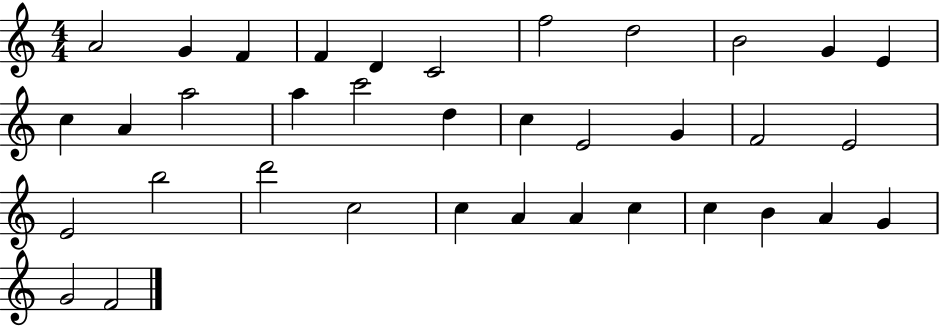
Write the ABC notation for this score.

X:1
T:
M:4/4
L:1/8
K:C
A4 G2 F2 | F2 D2 C4 | f4 d4 | B4 G2 E2 |
c2 A2 a4 | a2 c'4 d2 | c2 E4 G2 | F4 E4 |
E4 b4 | d'4 c4 | c2 A2 A2 c2 | c2 B2 A2 G2 |
G4 F4 |]